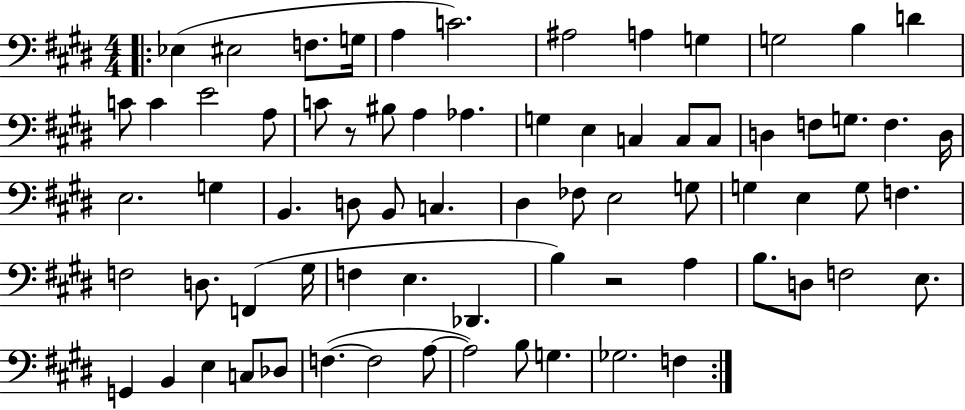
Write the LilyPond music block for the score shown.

{
  \clef bass
  \numericTimeSignature
  \time 4/4
  \key e \major
  \repeat volta 2 { \bar ".|:" ees4( eis2 f8. g16 | a4 c'2.) | ais2 a4 g4 | g2 b4 d'4 | \break c'8 c'4 e'2 a8 | c'8 r8 bis8 a4 aes4. | g4 e4 c4 c8 c8 | d4 f8 g8. f4. d16 | \break e2. g4 | b,4. d8 b,8 c4. | dis4 fes8 e2 g8 | g4 e4 g8 f4. | \break f2 d8. f,4( gis16 | f4 e4. des,4. | b4) r2 a4 | b8. d8 f2 e8. | \break g,4 b,4 e4 c8 des8 | f4.~( f2 a8~ | a2) b8 g4. | ges2. f4 | \break }
}